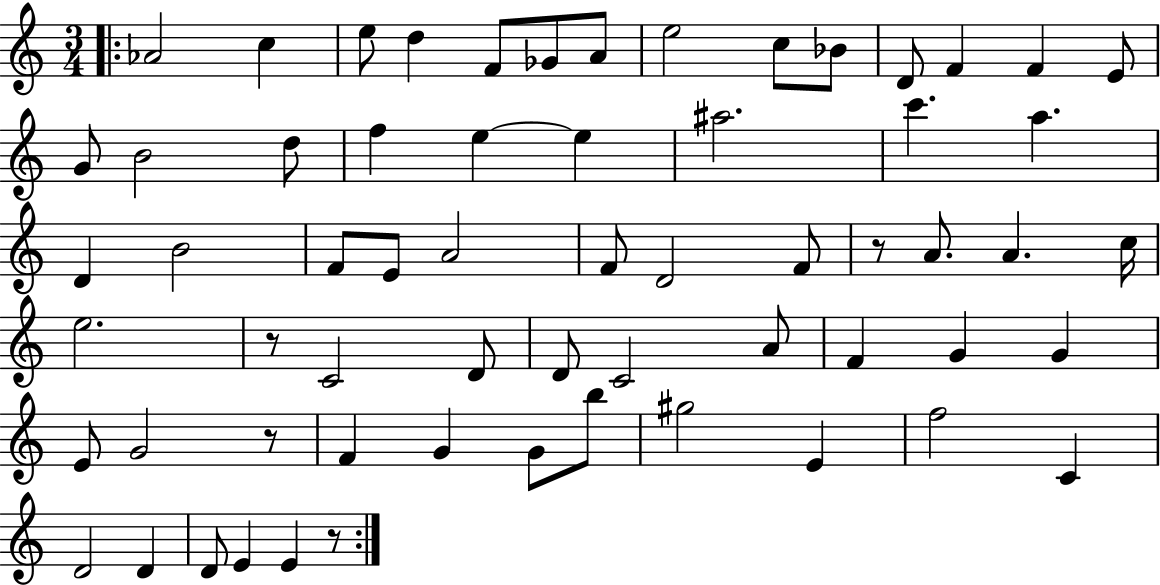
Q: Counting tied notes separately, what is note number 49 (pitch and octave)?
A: B5